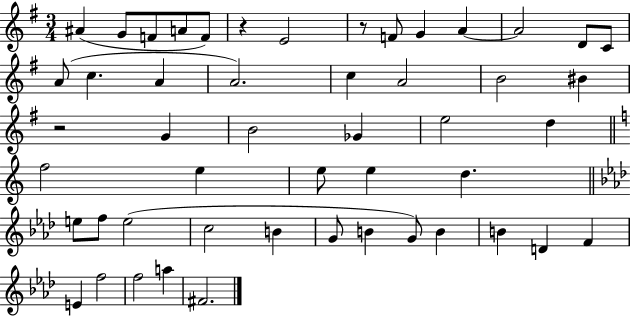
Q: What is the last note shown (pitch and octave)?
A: F#4